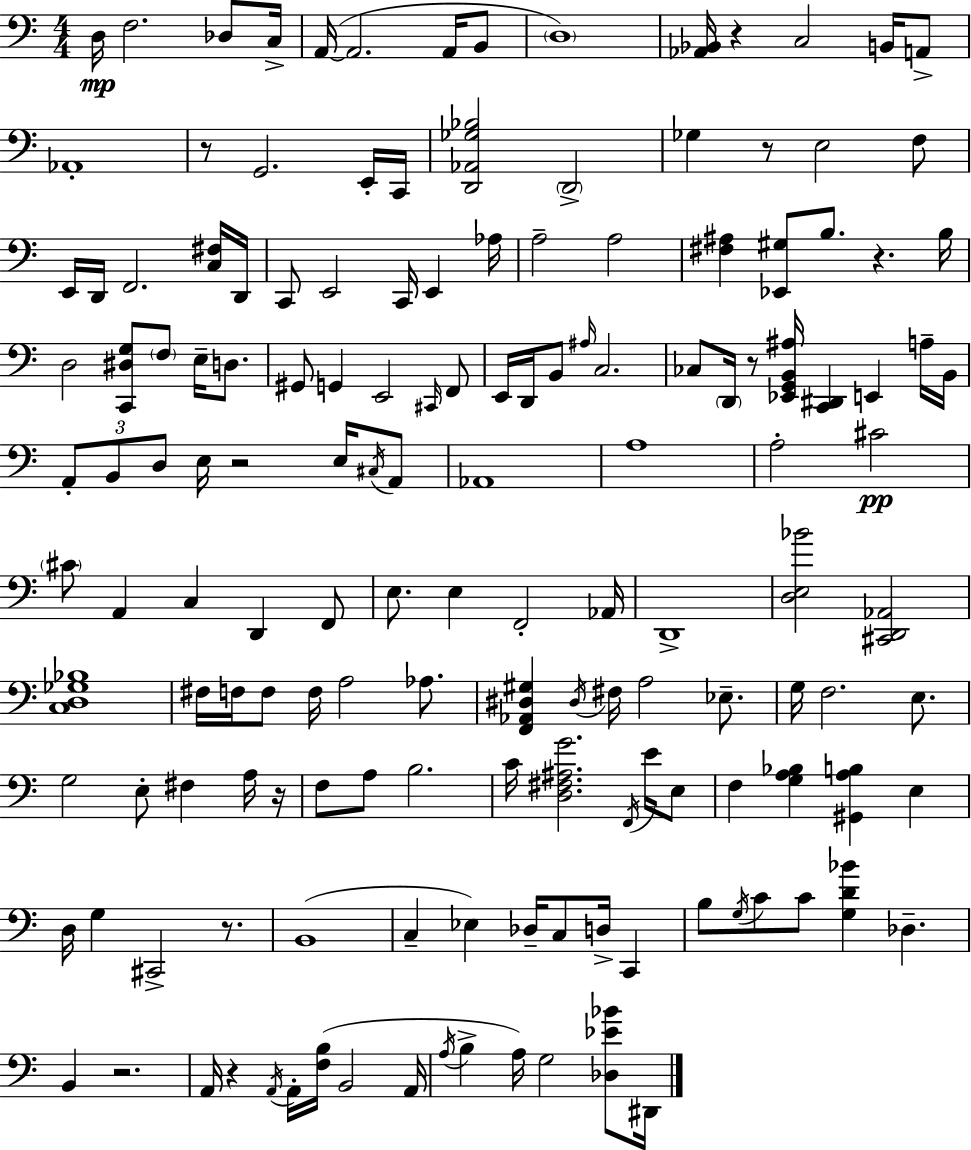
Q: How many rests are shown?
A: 10